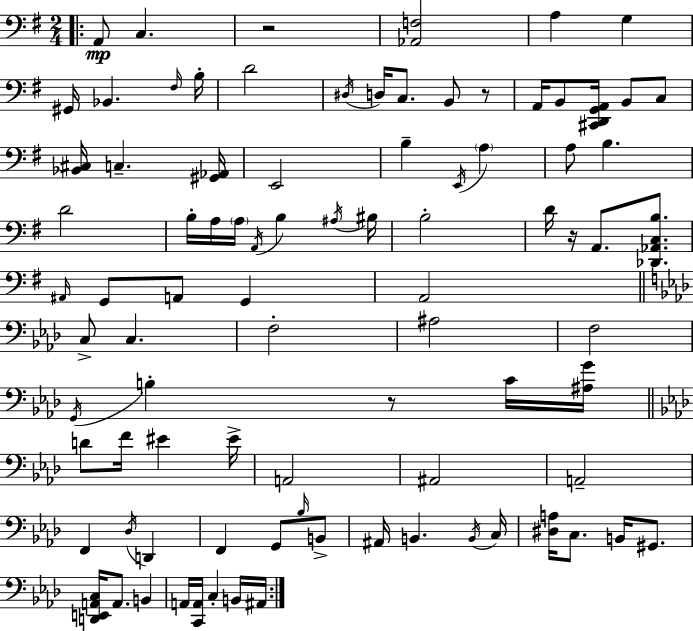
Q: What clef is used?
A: bass